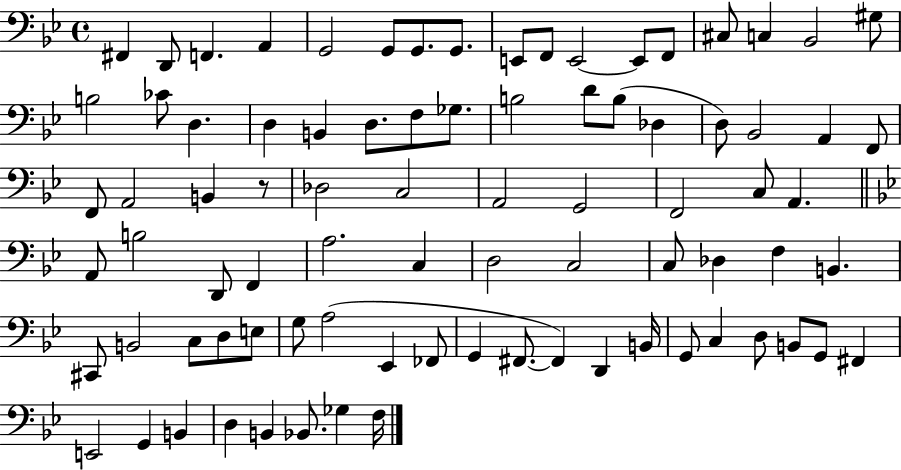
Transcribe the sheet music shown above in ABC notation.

X:1
T:
M:C
L:1/8
K:Bb clef=bass
^F,,2 D,, =F,,3 A,,2 | G,,4 G,, G,,3/2 G,,3/2 | =E,, F,, =E,,4- =E,, F,, | ^C, =C,2 B,,4 ^G, |
=B,4 _C D,3 | D,2 =B,,2 D,3/2 F, _G,3/2 | =B,4 D (=B, _D,2 | D,) B,,4 A,,2 F,, |
F,, A,,4 =B,,2 z | _D,4 C,4 | A,,4 G,,4 | F,,4 C, A,,3 ||
K:Bb clef=bass
A,, =B,4 D,, F,,2 | A,6 C,2 | D,4 C,4 | C, _D,2 F,2 =B,,3 |
^C,, =B,,4 =C, D, =E, | G, (A,4 E,,2 _F,, | G,,2 ^F,,3/2- ^F,,2) D,,2 =B,,/2 | G,, C,2 D, =B,, G,, ^F,,2 |
=E,,4 G,,2 =B,,2 | D,2 =B,,2 _B,,3/2 _G,2 F,/2 |]